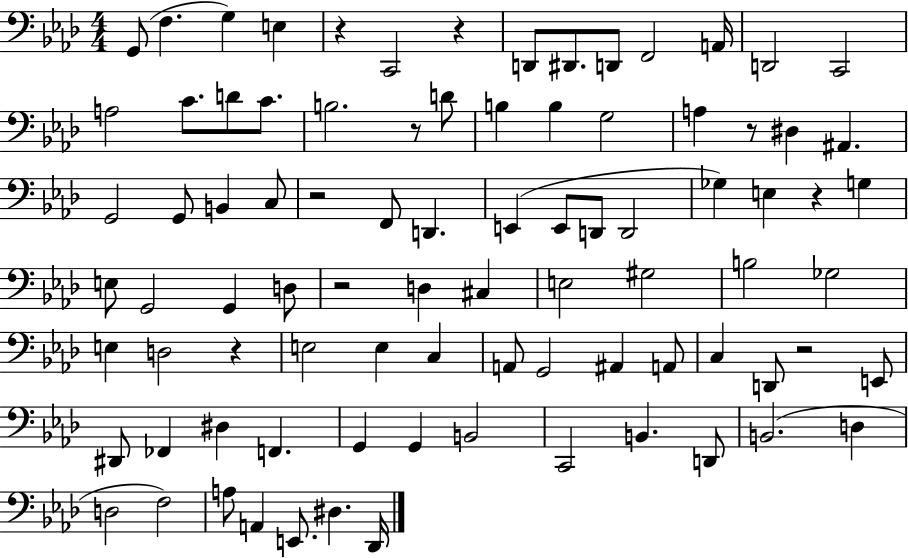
{
  \clef bass
  \numericTimeSignature
  \time 4/4
  \key aes \major
  g,8( f4. g4) e4 | r4 c,2 r4 | d,8 dis,8. d,8 f,2 a,16 | d,2 c,2 | \break a2 c'8. d'8 c'8. | b2. r8 d'8 | b4 b4 g2 | a4 r8 dis4 ais,4. | \break g,2 g,8 b,4 c8 | r2 f,8 d,4. | e,4( e,8 d,8 d,2 | ges4) e4 r4 g4 | \break e8 g,2 g,4 d8 | r2 d4 cis4 | e2 gis2 | b2 ges2 | \break e4 d2 r4 | e2 e4 c4 | a,8 g,2 ais,4 a,8 | c4 d,8 r2 e,8 | \break dis,8 fes,4 dis4 f,4. | g,4 g,4 b,2 | c,2 b,4. d,8 | b,2.( d4 | \break d2 f2) | a8 a,4 e,8. dis4. des,16 | \bar "|."
}